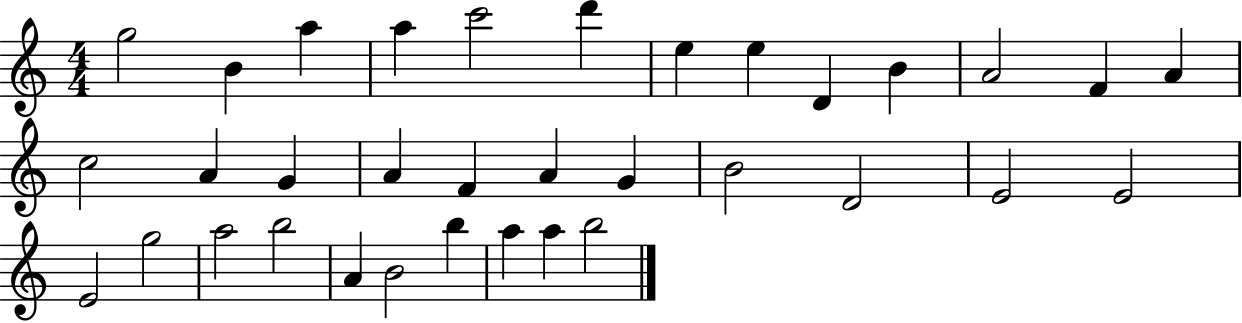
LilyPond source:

{
  \clef treble
  \numericTimeSignature
  \time 4/4
  \key c \major
  g''2 b'4 a''4 | a''4 c'''2 d'''4 | e''4 e''4 d'4 b'4 | a'2 f'4 a'4 | \break c''2 a'4 g'4 | a'4 f'4 a'4 g'4 | b'2 d'2 | e'2 e'2 | \break e'2 g''2 | a''2 b''2 | a'4 b'2 b''4 | a''4 a''4 b''2 | \break \bar "|."
}